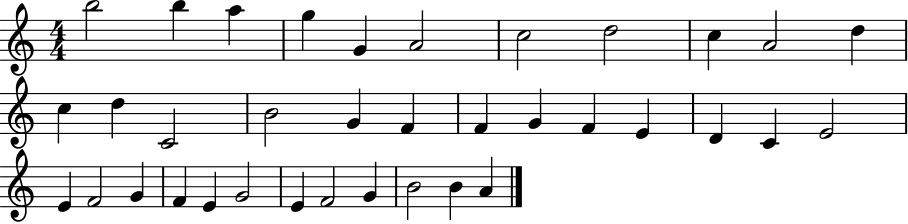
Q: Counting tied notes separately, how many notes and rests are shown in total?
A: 36